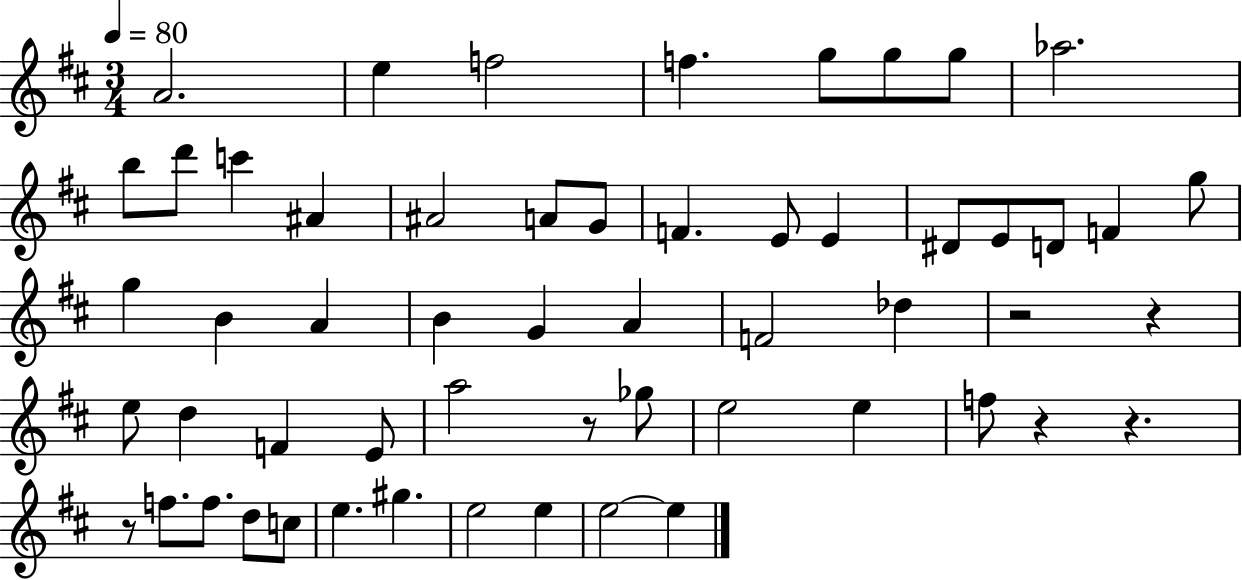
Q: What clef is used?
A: treble